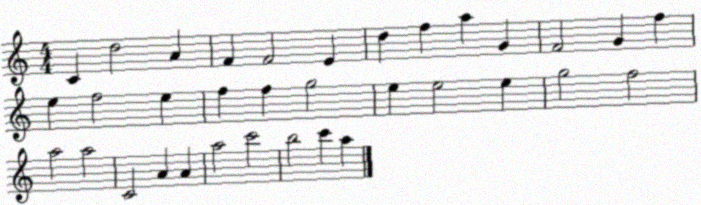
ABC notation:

X:1
T:
M:4/4
L:1/8
K:C
C2 d4 A2 | F2 F4 E2 | d2 f2 a2 G2 | F4 G2 f2 |
e2 f4 e2 | f2 f2 g4 | e2 e4 e2 | g4 f4 |
a4 a4 | C4 A2 A2 | a4 c'4 | b4 c'2 a2 |]